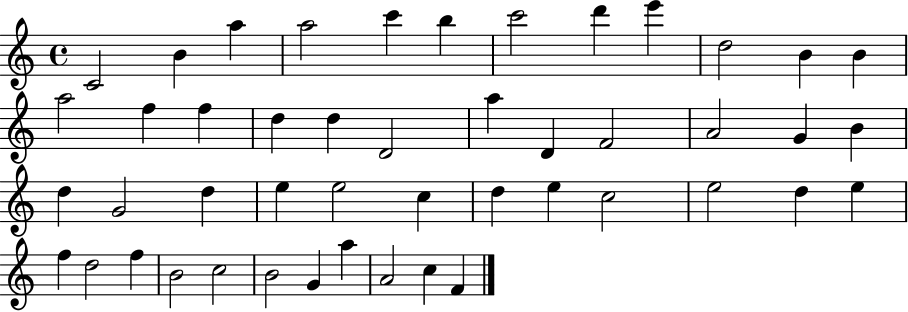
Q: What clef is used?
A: treble